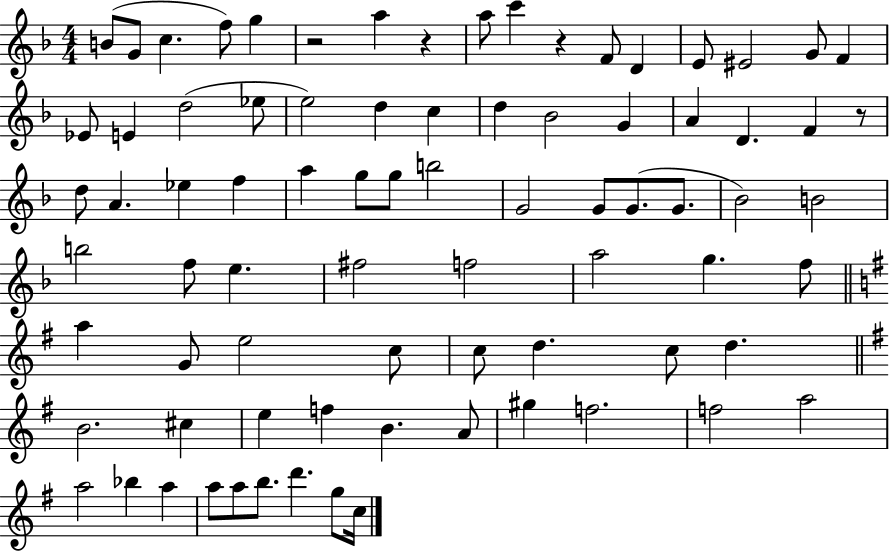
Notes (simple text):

B4/e G4/e C5/q. F5/e G5/q R/h A5/q R/q A5/e C6/q R/q F4/e D4/q E4/e E#4/h G4/e F4/q Eb4/e E4/q D5/h Eb5/e E5/h D5/q C5/q D5/q Bb4/h G4/q A4/q D4/q. F4/q R/e D5/e A4/q. Eb5/q F5/q A5/q G5/e G5/e B5/h G4/h G4/e G4/e. G4/e. Bb4/h B4/h B5/h F5/e E5/q. F#5/h F5/h A5/h G5/q. F5/e A5/q G4/e E5/h C5/e C5/e D5/q. C5/e D5/q. B4/h. C#5/q E5/q F5/q B4/q. A4/e G#5/q F5/h. F5/h A5/h A5/h Bb5/q A5/q A5/e A5/e B5/e. D6/q. G5/e C5/s